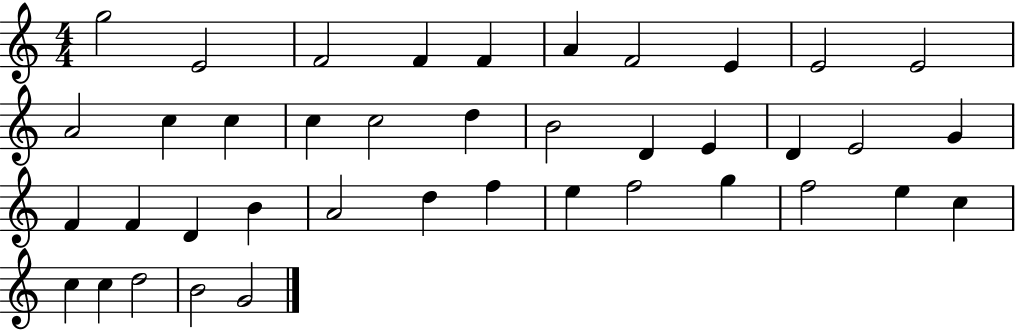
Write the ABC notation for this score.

X:1
T:
M:4/4
L:1/8
K:C
g4 E4 | F4 F2 F2 | A2 F4 E2 | E4 E4 |
A4 c2 c2 | c2 c4 d2 | B4 D2 E2 | D2 E4 G2 |
F2 F2 D2 B2 | A4 d2 f2 | e2 f4 g2 | f4 e2 c2 |
c2 c2 d4 | B4 G4 |]